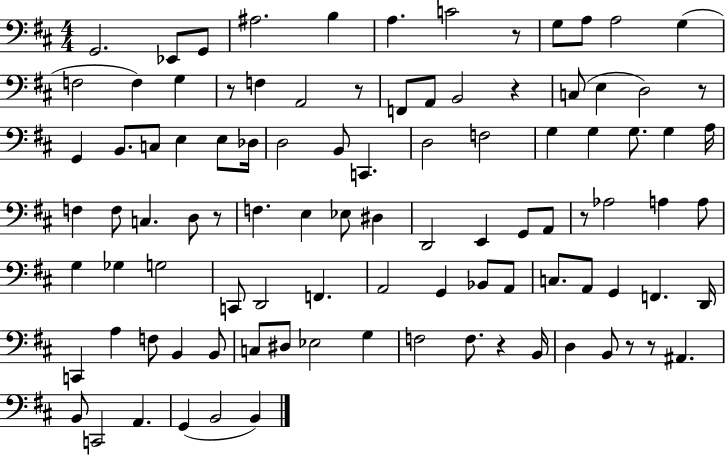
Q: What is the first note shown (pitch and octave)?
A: G2